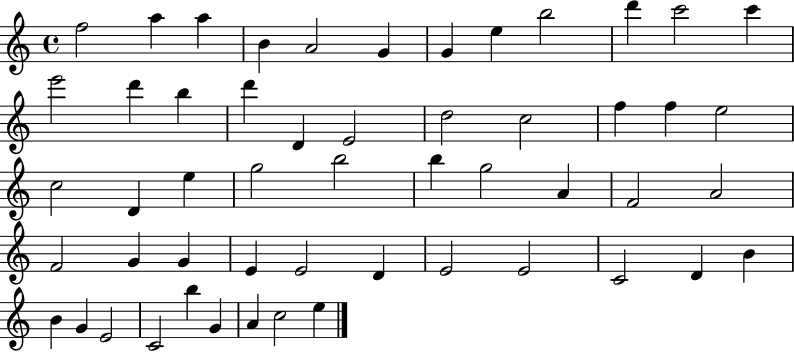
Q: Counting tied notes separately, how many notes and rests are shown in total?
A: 53